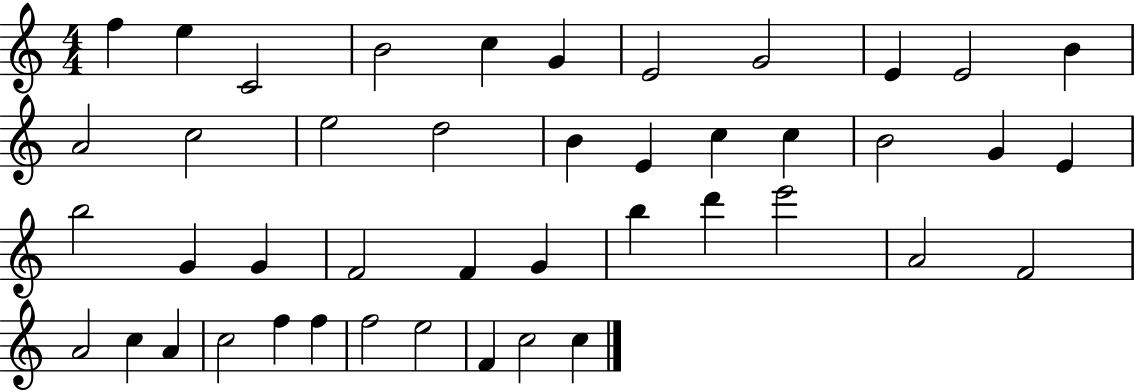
X:1
T:
M:4/4
L:1/8
K:C
f2 e2 C4 | B4 c2 G2 | E4 G4 | E2 E4 B2 |
A4 c4 | e4 d4 | B2 E2 c2 c2 | B4 G2 E2 |
b4 G2 G2 | F4 F2 G2 | b2 d'2 e'4 | A4 F4 |
A4 c2 A2 | c4 f2 f2 | f4 e4 | F2 c4 c2 |]